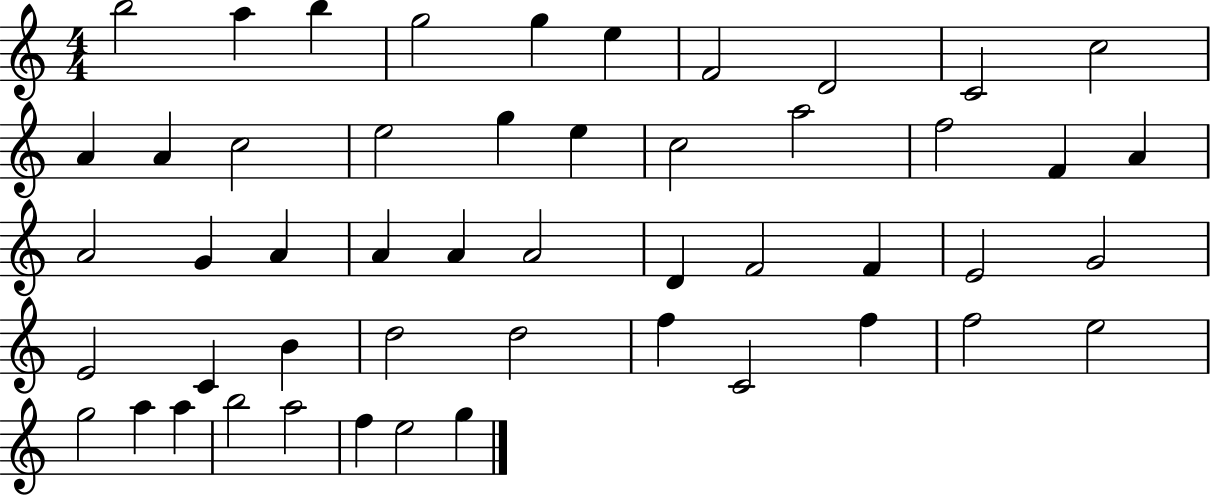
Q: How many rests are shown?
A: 0